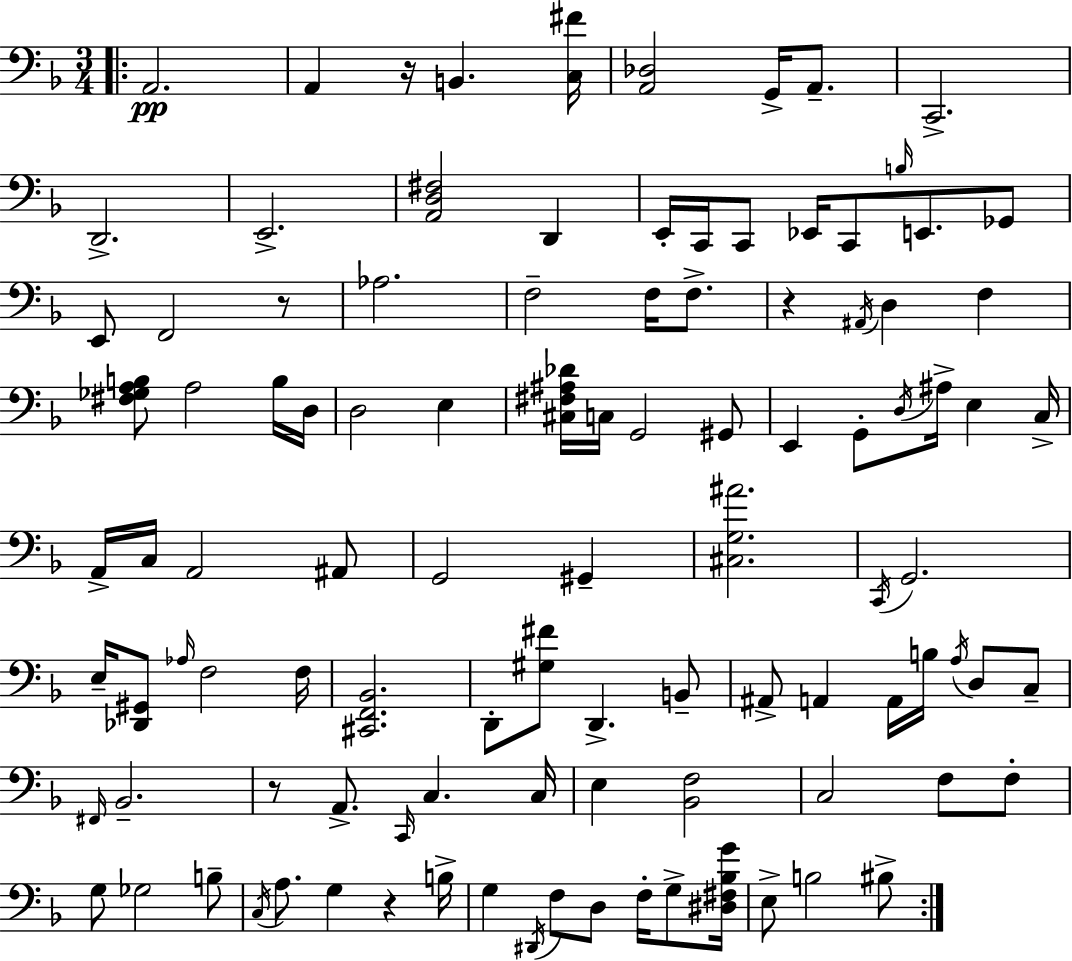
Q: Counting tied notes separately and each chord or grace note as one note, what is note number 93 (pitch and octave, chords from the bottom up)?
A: D3